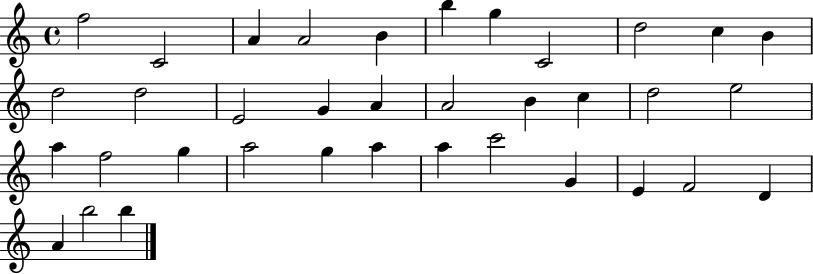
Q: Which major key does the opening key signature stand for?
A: C major